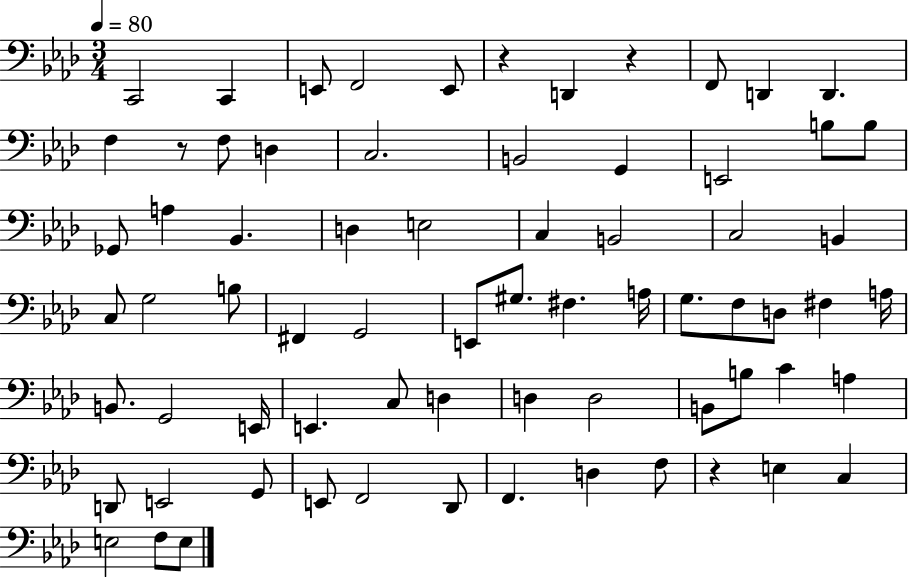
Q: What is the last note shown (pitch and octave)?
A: E3